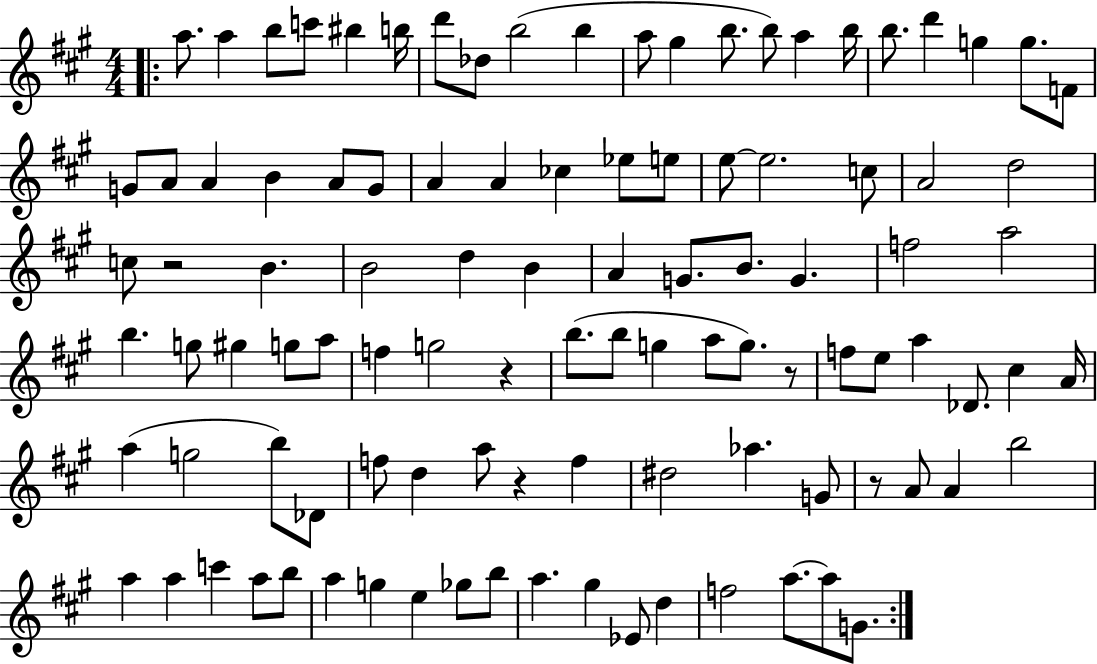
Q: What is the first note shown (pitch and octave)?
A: A5